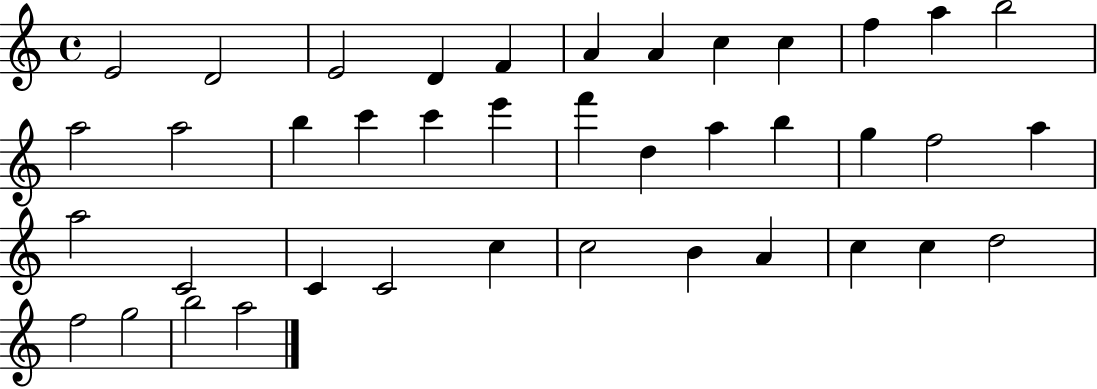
E4/h D4/h E4/h D4/q F4/q A4/q A4/q C5/q C5/q F5/q A5/q B5/h A5/h A5/h B5/q C6/q C6/q E6/q F6/q D5/q A5/q B5/q G5/q F5/h A5/q A5/h C4/h C4/q C4/h C5/q C5/h B4/q A4/q C5/q C5/q D5/h F5/h G5/h B5/h A5/h